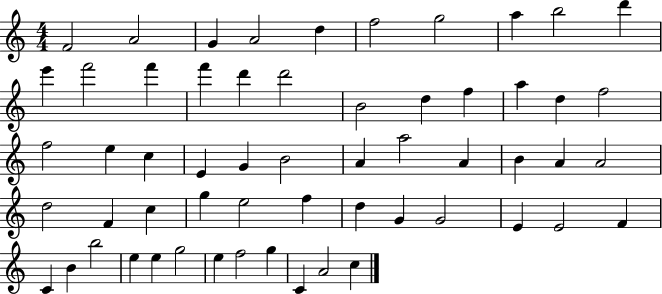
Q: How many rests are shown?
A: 0